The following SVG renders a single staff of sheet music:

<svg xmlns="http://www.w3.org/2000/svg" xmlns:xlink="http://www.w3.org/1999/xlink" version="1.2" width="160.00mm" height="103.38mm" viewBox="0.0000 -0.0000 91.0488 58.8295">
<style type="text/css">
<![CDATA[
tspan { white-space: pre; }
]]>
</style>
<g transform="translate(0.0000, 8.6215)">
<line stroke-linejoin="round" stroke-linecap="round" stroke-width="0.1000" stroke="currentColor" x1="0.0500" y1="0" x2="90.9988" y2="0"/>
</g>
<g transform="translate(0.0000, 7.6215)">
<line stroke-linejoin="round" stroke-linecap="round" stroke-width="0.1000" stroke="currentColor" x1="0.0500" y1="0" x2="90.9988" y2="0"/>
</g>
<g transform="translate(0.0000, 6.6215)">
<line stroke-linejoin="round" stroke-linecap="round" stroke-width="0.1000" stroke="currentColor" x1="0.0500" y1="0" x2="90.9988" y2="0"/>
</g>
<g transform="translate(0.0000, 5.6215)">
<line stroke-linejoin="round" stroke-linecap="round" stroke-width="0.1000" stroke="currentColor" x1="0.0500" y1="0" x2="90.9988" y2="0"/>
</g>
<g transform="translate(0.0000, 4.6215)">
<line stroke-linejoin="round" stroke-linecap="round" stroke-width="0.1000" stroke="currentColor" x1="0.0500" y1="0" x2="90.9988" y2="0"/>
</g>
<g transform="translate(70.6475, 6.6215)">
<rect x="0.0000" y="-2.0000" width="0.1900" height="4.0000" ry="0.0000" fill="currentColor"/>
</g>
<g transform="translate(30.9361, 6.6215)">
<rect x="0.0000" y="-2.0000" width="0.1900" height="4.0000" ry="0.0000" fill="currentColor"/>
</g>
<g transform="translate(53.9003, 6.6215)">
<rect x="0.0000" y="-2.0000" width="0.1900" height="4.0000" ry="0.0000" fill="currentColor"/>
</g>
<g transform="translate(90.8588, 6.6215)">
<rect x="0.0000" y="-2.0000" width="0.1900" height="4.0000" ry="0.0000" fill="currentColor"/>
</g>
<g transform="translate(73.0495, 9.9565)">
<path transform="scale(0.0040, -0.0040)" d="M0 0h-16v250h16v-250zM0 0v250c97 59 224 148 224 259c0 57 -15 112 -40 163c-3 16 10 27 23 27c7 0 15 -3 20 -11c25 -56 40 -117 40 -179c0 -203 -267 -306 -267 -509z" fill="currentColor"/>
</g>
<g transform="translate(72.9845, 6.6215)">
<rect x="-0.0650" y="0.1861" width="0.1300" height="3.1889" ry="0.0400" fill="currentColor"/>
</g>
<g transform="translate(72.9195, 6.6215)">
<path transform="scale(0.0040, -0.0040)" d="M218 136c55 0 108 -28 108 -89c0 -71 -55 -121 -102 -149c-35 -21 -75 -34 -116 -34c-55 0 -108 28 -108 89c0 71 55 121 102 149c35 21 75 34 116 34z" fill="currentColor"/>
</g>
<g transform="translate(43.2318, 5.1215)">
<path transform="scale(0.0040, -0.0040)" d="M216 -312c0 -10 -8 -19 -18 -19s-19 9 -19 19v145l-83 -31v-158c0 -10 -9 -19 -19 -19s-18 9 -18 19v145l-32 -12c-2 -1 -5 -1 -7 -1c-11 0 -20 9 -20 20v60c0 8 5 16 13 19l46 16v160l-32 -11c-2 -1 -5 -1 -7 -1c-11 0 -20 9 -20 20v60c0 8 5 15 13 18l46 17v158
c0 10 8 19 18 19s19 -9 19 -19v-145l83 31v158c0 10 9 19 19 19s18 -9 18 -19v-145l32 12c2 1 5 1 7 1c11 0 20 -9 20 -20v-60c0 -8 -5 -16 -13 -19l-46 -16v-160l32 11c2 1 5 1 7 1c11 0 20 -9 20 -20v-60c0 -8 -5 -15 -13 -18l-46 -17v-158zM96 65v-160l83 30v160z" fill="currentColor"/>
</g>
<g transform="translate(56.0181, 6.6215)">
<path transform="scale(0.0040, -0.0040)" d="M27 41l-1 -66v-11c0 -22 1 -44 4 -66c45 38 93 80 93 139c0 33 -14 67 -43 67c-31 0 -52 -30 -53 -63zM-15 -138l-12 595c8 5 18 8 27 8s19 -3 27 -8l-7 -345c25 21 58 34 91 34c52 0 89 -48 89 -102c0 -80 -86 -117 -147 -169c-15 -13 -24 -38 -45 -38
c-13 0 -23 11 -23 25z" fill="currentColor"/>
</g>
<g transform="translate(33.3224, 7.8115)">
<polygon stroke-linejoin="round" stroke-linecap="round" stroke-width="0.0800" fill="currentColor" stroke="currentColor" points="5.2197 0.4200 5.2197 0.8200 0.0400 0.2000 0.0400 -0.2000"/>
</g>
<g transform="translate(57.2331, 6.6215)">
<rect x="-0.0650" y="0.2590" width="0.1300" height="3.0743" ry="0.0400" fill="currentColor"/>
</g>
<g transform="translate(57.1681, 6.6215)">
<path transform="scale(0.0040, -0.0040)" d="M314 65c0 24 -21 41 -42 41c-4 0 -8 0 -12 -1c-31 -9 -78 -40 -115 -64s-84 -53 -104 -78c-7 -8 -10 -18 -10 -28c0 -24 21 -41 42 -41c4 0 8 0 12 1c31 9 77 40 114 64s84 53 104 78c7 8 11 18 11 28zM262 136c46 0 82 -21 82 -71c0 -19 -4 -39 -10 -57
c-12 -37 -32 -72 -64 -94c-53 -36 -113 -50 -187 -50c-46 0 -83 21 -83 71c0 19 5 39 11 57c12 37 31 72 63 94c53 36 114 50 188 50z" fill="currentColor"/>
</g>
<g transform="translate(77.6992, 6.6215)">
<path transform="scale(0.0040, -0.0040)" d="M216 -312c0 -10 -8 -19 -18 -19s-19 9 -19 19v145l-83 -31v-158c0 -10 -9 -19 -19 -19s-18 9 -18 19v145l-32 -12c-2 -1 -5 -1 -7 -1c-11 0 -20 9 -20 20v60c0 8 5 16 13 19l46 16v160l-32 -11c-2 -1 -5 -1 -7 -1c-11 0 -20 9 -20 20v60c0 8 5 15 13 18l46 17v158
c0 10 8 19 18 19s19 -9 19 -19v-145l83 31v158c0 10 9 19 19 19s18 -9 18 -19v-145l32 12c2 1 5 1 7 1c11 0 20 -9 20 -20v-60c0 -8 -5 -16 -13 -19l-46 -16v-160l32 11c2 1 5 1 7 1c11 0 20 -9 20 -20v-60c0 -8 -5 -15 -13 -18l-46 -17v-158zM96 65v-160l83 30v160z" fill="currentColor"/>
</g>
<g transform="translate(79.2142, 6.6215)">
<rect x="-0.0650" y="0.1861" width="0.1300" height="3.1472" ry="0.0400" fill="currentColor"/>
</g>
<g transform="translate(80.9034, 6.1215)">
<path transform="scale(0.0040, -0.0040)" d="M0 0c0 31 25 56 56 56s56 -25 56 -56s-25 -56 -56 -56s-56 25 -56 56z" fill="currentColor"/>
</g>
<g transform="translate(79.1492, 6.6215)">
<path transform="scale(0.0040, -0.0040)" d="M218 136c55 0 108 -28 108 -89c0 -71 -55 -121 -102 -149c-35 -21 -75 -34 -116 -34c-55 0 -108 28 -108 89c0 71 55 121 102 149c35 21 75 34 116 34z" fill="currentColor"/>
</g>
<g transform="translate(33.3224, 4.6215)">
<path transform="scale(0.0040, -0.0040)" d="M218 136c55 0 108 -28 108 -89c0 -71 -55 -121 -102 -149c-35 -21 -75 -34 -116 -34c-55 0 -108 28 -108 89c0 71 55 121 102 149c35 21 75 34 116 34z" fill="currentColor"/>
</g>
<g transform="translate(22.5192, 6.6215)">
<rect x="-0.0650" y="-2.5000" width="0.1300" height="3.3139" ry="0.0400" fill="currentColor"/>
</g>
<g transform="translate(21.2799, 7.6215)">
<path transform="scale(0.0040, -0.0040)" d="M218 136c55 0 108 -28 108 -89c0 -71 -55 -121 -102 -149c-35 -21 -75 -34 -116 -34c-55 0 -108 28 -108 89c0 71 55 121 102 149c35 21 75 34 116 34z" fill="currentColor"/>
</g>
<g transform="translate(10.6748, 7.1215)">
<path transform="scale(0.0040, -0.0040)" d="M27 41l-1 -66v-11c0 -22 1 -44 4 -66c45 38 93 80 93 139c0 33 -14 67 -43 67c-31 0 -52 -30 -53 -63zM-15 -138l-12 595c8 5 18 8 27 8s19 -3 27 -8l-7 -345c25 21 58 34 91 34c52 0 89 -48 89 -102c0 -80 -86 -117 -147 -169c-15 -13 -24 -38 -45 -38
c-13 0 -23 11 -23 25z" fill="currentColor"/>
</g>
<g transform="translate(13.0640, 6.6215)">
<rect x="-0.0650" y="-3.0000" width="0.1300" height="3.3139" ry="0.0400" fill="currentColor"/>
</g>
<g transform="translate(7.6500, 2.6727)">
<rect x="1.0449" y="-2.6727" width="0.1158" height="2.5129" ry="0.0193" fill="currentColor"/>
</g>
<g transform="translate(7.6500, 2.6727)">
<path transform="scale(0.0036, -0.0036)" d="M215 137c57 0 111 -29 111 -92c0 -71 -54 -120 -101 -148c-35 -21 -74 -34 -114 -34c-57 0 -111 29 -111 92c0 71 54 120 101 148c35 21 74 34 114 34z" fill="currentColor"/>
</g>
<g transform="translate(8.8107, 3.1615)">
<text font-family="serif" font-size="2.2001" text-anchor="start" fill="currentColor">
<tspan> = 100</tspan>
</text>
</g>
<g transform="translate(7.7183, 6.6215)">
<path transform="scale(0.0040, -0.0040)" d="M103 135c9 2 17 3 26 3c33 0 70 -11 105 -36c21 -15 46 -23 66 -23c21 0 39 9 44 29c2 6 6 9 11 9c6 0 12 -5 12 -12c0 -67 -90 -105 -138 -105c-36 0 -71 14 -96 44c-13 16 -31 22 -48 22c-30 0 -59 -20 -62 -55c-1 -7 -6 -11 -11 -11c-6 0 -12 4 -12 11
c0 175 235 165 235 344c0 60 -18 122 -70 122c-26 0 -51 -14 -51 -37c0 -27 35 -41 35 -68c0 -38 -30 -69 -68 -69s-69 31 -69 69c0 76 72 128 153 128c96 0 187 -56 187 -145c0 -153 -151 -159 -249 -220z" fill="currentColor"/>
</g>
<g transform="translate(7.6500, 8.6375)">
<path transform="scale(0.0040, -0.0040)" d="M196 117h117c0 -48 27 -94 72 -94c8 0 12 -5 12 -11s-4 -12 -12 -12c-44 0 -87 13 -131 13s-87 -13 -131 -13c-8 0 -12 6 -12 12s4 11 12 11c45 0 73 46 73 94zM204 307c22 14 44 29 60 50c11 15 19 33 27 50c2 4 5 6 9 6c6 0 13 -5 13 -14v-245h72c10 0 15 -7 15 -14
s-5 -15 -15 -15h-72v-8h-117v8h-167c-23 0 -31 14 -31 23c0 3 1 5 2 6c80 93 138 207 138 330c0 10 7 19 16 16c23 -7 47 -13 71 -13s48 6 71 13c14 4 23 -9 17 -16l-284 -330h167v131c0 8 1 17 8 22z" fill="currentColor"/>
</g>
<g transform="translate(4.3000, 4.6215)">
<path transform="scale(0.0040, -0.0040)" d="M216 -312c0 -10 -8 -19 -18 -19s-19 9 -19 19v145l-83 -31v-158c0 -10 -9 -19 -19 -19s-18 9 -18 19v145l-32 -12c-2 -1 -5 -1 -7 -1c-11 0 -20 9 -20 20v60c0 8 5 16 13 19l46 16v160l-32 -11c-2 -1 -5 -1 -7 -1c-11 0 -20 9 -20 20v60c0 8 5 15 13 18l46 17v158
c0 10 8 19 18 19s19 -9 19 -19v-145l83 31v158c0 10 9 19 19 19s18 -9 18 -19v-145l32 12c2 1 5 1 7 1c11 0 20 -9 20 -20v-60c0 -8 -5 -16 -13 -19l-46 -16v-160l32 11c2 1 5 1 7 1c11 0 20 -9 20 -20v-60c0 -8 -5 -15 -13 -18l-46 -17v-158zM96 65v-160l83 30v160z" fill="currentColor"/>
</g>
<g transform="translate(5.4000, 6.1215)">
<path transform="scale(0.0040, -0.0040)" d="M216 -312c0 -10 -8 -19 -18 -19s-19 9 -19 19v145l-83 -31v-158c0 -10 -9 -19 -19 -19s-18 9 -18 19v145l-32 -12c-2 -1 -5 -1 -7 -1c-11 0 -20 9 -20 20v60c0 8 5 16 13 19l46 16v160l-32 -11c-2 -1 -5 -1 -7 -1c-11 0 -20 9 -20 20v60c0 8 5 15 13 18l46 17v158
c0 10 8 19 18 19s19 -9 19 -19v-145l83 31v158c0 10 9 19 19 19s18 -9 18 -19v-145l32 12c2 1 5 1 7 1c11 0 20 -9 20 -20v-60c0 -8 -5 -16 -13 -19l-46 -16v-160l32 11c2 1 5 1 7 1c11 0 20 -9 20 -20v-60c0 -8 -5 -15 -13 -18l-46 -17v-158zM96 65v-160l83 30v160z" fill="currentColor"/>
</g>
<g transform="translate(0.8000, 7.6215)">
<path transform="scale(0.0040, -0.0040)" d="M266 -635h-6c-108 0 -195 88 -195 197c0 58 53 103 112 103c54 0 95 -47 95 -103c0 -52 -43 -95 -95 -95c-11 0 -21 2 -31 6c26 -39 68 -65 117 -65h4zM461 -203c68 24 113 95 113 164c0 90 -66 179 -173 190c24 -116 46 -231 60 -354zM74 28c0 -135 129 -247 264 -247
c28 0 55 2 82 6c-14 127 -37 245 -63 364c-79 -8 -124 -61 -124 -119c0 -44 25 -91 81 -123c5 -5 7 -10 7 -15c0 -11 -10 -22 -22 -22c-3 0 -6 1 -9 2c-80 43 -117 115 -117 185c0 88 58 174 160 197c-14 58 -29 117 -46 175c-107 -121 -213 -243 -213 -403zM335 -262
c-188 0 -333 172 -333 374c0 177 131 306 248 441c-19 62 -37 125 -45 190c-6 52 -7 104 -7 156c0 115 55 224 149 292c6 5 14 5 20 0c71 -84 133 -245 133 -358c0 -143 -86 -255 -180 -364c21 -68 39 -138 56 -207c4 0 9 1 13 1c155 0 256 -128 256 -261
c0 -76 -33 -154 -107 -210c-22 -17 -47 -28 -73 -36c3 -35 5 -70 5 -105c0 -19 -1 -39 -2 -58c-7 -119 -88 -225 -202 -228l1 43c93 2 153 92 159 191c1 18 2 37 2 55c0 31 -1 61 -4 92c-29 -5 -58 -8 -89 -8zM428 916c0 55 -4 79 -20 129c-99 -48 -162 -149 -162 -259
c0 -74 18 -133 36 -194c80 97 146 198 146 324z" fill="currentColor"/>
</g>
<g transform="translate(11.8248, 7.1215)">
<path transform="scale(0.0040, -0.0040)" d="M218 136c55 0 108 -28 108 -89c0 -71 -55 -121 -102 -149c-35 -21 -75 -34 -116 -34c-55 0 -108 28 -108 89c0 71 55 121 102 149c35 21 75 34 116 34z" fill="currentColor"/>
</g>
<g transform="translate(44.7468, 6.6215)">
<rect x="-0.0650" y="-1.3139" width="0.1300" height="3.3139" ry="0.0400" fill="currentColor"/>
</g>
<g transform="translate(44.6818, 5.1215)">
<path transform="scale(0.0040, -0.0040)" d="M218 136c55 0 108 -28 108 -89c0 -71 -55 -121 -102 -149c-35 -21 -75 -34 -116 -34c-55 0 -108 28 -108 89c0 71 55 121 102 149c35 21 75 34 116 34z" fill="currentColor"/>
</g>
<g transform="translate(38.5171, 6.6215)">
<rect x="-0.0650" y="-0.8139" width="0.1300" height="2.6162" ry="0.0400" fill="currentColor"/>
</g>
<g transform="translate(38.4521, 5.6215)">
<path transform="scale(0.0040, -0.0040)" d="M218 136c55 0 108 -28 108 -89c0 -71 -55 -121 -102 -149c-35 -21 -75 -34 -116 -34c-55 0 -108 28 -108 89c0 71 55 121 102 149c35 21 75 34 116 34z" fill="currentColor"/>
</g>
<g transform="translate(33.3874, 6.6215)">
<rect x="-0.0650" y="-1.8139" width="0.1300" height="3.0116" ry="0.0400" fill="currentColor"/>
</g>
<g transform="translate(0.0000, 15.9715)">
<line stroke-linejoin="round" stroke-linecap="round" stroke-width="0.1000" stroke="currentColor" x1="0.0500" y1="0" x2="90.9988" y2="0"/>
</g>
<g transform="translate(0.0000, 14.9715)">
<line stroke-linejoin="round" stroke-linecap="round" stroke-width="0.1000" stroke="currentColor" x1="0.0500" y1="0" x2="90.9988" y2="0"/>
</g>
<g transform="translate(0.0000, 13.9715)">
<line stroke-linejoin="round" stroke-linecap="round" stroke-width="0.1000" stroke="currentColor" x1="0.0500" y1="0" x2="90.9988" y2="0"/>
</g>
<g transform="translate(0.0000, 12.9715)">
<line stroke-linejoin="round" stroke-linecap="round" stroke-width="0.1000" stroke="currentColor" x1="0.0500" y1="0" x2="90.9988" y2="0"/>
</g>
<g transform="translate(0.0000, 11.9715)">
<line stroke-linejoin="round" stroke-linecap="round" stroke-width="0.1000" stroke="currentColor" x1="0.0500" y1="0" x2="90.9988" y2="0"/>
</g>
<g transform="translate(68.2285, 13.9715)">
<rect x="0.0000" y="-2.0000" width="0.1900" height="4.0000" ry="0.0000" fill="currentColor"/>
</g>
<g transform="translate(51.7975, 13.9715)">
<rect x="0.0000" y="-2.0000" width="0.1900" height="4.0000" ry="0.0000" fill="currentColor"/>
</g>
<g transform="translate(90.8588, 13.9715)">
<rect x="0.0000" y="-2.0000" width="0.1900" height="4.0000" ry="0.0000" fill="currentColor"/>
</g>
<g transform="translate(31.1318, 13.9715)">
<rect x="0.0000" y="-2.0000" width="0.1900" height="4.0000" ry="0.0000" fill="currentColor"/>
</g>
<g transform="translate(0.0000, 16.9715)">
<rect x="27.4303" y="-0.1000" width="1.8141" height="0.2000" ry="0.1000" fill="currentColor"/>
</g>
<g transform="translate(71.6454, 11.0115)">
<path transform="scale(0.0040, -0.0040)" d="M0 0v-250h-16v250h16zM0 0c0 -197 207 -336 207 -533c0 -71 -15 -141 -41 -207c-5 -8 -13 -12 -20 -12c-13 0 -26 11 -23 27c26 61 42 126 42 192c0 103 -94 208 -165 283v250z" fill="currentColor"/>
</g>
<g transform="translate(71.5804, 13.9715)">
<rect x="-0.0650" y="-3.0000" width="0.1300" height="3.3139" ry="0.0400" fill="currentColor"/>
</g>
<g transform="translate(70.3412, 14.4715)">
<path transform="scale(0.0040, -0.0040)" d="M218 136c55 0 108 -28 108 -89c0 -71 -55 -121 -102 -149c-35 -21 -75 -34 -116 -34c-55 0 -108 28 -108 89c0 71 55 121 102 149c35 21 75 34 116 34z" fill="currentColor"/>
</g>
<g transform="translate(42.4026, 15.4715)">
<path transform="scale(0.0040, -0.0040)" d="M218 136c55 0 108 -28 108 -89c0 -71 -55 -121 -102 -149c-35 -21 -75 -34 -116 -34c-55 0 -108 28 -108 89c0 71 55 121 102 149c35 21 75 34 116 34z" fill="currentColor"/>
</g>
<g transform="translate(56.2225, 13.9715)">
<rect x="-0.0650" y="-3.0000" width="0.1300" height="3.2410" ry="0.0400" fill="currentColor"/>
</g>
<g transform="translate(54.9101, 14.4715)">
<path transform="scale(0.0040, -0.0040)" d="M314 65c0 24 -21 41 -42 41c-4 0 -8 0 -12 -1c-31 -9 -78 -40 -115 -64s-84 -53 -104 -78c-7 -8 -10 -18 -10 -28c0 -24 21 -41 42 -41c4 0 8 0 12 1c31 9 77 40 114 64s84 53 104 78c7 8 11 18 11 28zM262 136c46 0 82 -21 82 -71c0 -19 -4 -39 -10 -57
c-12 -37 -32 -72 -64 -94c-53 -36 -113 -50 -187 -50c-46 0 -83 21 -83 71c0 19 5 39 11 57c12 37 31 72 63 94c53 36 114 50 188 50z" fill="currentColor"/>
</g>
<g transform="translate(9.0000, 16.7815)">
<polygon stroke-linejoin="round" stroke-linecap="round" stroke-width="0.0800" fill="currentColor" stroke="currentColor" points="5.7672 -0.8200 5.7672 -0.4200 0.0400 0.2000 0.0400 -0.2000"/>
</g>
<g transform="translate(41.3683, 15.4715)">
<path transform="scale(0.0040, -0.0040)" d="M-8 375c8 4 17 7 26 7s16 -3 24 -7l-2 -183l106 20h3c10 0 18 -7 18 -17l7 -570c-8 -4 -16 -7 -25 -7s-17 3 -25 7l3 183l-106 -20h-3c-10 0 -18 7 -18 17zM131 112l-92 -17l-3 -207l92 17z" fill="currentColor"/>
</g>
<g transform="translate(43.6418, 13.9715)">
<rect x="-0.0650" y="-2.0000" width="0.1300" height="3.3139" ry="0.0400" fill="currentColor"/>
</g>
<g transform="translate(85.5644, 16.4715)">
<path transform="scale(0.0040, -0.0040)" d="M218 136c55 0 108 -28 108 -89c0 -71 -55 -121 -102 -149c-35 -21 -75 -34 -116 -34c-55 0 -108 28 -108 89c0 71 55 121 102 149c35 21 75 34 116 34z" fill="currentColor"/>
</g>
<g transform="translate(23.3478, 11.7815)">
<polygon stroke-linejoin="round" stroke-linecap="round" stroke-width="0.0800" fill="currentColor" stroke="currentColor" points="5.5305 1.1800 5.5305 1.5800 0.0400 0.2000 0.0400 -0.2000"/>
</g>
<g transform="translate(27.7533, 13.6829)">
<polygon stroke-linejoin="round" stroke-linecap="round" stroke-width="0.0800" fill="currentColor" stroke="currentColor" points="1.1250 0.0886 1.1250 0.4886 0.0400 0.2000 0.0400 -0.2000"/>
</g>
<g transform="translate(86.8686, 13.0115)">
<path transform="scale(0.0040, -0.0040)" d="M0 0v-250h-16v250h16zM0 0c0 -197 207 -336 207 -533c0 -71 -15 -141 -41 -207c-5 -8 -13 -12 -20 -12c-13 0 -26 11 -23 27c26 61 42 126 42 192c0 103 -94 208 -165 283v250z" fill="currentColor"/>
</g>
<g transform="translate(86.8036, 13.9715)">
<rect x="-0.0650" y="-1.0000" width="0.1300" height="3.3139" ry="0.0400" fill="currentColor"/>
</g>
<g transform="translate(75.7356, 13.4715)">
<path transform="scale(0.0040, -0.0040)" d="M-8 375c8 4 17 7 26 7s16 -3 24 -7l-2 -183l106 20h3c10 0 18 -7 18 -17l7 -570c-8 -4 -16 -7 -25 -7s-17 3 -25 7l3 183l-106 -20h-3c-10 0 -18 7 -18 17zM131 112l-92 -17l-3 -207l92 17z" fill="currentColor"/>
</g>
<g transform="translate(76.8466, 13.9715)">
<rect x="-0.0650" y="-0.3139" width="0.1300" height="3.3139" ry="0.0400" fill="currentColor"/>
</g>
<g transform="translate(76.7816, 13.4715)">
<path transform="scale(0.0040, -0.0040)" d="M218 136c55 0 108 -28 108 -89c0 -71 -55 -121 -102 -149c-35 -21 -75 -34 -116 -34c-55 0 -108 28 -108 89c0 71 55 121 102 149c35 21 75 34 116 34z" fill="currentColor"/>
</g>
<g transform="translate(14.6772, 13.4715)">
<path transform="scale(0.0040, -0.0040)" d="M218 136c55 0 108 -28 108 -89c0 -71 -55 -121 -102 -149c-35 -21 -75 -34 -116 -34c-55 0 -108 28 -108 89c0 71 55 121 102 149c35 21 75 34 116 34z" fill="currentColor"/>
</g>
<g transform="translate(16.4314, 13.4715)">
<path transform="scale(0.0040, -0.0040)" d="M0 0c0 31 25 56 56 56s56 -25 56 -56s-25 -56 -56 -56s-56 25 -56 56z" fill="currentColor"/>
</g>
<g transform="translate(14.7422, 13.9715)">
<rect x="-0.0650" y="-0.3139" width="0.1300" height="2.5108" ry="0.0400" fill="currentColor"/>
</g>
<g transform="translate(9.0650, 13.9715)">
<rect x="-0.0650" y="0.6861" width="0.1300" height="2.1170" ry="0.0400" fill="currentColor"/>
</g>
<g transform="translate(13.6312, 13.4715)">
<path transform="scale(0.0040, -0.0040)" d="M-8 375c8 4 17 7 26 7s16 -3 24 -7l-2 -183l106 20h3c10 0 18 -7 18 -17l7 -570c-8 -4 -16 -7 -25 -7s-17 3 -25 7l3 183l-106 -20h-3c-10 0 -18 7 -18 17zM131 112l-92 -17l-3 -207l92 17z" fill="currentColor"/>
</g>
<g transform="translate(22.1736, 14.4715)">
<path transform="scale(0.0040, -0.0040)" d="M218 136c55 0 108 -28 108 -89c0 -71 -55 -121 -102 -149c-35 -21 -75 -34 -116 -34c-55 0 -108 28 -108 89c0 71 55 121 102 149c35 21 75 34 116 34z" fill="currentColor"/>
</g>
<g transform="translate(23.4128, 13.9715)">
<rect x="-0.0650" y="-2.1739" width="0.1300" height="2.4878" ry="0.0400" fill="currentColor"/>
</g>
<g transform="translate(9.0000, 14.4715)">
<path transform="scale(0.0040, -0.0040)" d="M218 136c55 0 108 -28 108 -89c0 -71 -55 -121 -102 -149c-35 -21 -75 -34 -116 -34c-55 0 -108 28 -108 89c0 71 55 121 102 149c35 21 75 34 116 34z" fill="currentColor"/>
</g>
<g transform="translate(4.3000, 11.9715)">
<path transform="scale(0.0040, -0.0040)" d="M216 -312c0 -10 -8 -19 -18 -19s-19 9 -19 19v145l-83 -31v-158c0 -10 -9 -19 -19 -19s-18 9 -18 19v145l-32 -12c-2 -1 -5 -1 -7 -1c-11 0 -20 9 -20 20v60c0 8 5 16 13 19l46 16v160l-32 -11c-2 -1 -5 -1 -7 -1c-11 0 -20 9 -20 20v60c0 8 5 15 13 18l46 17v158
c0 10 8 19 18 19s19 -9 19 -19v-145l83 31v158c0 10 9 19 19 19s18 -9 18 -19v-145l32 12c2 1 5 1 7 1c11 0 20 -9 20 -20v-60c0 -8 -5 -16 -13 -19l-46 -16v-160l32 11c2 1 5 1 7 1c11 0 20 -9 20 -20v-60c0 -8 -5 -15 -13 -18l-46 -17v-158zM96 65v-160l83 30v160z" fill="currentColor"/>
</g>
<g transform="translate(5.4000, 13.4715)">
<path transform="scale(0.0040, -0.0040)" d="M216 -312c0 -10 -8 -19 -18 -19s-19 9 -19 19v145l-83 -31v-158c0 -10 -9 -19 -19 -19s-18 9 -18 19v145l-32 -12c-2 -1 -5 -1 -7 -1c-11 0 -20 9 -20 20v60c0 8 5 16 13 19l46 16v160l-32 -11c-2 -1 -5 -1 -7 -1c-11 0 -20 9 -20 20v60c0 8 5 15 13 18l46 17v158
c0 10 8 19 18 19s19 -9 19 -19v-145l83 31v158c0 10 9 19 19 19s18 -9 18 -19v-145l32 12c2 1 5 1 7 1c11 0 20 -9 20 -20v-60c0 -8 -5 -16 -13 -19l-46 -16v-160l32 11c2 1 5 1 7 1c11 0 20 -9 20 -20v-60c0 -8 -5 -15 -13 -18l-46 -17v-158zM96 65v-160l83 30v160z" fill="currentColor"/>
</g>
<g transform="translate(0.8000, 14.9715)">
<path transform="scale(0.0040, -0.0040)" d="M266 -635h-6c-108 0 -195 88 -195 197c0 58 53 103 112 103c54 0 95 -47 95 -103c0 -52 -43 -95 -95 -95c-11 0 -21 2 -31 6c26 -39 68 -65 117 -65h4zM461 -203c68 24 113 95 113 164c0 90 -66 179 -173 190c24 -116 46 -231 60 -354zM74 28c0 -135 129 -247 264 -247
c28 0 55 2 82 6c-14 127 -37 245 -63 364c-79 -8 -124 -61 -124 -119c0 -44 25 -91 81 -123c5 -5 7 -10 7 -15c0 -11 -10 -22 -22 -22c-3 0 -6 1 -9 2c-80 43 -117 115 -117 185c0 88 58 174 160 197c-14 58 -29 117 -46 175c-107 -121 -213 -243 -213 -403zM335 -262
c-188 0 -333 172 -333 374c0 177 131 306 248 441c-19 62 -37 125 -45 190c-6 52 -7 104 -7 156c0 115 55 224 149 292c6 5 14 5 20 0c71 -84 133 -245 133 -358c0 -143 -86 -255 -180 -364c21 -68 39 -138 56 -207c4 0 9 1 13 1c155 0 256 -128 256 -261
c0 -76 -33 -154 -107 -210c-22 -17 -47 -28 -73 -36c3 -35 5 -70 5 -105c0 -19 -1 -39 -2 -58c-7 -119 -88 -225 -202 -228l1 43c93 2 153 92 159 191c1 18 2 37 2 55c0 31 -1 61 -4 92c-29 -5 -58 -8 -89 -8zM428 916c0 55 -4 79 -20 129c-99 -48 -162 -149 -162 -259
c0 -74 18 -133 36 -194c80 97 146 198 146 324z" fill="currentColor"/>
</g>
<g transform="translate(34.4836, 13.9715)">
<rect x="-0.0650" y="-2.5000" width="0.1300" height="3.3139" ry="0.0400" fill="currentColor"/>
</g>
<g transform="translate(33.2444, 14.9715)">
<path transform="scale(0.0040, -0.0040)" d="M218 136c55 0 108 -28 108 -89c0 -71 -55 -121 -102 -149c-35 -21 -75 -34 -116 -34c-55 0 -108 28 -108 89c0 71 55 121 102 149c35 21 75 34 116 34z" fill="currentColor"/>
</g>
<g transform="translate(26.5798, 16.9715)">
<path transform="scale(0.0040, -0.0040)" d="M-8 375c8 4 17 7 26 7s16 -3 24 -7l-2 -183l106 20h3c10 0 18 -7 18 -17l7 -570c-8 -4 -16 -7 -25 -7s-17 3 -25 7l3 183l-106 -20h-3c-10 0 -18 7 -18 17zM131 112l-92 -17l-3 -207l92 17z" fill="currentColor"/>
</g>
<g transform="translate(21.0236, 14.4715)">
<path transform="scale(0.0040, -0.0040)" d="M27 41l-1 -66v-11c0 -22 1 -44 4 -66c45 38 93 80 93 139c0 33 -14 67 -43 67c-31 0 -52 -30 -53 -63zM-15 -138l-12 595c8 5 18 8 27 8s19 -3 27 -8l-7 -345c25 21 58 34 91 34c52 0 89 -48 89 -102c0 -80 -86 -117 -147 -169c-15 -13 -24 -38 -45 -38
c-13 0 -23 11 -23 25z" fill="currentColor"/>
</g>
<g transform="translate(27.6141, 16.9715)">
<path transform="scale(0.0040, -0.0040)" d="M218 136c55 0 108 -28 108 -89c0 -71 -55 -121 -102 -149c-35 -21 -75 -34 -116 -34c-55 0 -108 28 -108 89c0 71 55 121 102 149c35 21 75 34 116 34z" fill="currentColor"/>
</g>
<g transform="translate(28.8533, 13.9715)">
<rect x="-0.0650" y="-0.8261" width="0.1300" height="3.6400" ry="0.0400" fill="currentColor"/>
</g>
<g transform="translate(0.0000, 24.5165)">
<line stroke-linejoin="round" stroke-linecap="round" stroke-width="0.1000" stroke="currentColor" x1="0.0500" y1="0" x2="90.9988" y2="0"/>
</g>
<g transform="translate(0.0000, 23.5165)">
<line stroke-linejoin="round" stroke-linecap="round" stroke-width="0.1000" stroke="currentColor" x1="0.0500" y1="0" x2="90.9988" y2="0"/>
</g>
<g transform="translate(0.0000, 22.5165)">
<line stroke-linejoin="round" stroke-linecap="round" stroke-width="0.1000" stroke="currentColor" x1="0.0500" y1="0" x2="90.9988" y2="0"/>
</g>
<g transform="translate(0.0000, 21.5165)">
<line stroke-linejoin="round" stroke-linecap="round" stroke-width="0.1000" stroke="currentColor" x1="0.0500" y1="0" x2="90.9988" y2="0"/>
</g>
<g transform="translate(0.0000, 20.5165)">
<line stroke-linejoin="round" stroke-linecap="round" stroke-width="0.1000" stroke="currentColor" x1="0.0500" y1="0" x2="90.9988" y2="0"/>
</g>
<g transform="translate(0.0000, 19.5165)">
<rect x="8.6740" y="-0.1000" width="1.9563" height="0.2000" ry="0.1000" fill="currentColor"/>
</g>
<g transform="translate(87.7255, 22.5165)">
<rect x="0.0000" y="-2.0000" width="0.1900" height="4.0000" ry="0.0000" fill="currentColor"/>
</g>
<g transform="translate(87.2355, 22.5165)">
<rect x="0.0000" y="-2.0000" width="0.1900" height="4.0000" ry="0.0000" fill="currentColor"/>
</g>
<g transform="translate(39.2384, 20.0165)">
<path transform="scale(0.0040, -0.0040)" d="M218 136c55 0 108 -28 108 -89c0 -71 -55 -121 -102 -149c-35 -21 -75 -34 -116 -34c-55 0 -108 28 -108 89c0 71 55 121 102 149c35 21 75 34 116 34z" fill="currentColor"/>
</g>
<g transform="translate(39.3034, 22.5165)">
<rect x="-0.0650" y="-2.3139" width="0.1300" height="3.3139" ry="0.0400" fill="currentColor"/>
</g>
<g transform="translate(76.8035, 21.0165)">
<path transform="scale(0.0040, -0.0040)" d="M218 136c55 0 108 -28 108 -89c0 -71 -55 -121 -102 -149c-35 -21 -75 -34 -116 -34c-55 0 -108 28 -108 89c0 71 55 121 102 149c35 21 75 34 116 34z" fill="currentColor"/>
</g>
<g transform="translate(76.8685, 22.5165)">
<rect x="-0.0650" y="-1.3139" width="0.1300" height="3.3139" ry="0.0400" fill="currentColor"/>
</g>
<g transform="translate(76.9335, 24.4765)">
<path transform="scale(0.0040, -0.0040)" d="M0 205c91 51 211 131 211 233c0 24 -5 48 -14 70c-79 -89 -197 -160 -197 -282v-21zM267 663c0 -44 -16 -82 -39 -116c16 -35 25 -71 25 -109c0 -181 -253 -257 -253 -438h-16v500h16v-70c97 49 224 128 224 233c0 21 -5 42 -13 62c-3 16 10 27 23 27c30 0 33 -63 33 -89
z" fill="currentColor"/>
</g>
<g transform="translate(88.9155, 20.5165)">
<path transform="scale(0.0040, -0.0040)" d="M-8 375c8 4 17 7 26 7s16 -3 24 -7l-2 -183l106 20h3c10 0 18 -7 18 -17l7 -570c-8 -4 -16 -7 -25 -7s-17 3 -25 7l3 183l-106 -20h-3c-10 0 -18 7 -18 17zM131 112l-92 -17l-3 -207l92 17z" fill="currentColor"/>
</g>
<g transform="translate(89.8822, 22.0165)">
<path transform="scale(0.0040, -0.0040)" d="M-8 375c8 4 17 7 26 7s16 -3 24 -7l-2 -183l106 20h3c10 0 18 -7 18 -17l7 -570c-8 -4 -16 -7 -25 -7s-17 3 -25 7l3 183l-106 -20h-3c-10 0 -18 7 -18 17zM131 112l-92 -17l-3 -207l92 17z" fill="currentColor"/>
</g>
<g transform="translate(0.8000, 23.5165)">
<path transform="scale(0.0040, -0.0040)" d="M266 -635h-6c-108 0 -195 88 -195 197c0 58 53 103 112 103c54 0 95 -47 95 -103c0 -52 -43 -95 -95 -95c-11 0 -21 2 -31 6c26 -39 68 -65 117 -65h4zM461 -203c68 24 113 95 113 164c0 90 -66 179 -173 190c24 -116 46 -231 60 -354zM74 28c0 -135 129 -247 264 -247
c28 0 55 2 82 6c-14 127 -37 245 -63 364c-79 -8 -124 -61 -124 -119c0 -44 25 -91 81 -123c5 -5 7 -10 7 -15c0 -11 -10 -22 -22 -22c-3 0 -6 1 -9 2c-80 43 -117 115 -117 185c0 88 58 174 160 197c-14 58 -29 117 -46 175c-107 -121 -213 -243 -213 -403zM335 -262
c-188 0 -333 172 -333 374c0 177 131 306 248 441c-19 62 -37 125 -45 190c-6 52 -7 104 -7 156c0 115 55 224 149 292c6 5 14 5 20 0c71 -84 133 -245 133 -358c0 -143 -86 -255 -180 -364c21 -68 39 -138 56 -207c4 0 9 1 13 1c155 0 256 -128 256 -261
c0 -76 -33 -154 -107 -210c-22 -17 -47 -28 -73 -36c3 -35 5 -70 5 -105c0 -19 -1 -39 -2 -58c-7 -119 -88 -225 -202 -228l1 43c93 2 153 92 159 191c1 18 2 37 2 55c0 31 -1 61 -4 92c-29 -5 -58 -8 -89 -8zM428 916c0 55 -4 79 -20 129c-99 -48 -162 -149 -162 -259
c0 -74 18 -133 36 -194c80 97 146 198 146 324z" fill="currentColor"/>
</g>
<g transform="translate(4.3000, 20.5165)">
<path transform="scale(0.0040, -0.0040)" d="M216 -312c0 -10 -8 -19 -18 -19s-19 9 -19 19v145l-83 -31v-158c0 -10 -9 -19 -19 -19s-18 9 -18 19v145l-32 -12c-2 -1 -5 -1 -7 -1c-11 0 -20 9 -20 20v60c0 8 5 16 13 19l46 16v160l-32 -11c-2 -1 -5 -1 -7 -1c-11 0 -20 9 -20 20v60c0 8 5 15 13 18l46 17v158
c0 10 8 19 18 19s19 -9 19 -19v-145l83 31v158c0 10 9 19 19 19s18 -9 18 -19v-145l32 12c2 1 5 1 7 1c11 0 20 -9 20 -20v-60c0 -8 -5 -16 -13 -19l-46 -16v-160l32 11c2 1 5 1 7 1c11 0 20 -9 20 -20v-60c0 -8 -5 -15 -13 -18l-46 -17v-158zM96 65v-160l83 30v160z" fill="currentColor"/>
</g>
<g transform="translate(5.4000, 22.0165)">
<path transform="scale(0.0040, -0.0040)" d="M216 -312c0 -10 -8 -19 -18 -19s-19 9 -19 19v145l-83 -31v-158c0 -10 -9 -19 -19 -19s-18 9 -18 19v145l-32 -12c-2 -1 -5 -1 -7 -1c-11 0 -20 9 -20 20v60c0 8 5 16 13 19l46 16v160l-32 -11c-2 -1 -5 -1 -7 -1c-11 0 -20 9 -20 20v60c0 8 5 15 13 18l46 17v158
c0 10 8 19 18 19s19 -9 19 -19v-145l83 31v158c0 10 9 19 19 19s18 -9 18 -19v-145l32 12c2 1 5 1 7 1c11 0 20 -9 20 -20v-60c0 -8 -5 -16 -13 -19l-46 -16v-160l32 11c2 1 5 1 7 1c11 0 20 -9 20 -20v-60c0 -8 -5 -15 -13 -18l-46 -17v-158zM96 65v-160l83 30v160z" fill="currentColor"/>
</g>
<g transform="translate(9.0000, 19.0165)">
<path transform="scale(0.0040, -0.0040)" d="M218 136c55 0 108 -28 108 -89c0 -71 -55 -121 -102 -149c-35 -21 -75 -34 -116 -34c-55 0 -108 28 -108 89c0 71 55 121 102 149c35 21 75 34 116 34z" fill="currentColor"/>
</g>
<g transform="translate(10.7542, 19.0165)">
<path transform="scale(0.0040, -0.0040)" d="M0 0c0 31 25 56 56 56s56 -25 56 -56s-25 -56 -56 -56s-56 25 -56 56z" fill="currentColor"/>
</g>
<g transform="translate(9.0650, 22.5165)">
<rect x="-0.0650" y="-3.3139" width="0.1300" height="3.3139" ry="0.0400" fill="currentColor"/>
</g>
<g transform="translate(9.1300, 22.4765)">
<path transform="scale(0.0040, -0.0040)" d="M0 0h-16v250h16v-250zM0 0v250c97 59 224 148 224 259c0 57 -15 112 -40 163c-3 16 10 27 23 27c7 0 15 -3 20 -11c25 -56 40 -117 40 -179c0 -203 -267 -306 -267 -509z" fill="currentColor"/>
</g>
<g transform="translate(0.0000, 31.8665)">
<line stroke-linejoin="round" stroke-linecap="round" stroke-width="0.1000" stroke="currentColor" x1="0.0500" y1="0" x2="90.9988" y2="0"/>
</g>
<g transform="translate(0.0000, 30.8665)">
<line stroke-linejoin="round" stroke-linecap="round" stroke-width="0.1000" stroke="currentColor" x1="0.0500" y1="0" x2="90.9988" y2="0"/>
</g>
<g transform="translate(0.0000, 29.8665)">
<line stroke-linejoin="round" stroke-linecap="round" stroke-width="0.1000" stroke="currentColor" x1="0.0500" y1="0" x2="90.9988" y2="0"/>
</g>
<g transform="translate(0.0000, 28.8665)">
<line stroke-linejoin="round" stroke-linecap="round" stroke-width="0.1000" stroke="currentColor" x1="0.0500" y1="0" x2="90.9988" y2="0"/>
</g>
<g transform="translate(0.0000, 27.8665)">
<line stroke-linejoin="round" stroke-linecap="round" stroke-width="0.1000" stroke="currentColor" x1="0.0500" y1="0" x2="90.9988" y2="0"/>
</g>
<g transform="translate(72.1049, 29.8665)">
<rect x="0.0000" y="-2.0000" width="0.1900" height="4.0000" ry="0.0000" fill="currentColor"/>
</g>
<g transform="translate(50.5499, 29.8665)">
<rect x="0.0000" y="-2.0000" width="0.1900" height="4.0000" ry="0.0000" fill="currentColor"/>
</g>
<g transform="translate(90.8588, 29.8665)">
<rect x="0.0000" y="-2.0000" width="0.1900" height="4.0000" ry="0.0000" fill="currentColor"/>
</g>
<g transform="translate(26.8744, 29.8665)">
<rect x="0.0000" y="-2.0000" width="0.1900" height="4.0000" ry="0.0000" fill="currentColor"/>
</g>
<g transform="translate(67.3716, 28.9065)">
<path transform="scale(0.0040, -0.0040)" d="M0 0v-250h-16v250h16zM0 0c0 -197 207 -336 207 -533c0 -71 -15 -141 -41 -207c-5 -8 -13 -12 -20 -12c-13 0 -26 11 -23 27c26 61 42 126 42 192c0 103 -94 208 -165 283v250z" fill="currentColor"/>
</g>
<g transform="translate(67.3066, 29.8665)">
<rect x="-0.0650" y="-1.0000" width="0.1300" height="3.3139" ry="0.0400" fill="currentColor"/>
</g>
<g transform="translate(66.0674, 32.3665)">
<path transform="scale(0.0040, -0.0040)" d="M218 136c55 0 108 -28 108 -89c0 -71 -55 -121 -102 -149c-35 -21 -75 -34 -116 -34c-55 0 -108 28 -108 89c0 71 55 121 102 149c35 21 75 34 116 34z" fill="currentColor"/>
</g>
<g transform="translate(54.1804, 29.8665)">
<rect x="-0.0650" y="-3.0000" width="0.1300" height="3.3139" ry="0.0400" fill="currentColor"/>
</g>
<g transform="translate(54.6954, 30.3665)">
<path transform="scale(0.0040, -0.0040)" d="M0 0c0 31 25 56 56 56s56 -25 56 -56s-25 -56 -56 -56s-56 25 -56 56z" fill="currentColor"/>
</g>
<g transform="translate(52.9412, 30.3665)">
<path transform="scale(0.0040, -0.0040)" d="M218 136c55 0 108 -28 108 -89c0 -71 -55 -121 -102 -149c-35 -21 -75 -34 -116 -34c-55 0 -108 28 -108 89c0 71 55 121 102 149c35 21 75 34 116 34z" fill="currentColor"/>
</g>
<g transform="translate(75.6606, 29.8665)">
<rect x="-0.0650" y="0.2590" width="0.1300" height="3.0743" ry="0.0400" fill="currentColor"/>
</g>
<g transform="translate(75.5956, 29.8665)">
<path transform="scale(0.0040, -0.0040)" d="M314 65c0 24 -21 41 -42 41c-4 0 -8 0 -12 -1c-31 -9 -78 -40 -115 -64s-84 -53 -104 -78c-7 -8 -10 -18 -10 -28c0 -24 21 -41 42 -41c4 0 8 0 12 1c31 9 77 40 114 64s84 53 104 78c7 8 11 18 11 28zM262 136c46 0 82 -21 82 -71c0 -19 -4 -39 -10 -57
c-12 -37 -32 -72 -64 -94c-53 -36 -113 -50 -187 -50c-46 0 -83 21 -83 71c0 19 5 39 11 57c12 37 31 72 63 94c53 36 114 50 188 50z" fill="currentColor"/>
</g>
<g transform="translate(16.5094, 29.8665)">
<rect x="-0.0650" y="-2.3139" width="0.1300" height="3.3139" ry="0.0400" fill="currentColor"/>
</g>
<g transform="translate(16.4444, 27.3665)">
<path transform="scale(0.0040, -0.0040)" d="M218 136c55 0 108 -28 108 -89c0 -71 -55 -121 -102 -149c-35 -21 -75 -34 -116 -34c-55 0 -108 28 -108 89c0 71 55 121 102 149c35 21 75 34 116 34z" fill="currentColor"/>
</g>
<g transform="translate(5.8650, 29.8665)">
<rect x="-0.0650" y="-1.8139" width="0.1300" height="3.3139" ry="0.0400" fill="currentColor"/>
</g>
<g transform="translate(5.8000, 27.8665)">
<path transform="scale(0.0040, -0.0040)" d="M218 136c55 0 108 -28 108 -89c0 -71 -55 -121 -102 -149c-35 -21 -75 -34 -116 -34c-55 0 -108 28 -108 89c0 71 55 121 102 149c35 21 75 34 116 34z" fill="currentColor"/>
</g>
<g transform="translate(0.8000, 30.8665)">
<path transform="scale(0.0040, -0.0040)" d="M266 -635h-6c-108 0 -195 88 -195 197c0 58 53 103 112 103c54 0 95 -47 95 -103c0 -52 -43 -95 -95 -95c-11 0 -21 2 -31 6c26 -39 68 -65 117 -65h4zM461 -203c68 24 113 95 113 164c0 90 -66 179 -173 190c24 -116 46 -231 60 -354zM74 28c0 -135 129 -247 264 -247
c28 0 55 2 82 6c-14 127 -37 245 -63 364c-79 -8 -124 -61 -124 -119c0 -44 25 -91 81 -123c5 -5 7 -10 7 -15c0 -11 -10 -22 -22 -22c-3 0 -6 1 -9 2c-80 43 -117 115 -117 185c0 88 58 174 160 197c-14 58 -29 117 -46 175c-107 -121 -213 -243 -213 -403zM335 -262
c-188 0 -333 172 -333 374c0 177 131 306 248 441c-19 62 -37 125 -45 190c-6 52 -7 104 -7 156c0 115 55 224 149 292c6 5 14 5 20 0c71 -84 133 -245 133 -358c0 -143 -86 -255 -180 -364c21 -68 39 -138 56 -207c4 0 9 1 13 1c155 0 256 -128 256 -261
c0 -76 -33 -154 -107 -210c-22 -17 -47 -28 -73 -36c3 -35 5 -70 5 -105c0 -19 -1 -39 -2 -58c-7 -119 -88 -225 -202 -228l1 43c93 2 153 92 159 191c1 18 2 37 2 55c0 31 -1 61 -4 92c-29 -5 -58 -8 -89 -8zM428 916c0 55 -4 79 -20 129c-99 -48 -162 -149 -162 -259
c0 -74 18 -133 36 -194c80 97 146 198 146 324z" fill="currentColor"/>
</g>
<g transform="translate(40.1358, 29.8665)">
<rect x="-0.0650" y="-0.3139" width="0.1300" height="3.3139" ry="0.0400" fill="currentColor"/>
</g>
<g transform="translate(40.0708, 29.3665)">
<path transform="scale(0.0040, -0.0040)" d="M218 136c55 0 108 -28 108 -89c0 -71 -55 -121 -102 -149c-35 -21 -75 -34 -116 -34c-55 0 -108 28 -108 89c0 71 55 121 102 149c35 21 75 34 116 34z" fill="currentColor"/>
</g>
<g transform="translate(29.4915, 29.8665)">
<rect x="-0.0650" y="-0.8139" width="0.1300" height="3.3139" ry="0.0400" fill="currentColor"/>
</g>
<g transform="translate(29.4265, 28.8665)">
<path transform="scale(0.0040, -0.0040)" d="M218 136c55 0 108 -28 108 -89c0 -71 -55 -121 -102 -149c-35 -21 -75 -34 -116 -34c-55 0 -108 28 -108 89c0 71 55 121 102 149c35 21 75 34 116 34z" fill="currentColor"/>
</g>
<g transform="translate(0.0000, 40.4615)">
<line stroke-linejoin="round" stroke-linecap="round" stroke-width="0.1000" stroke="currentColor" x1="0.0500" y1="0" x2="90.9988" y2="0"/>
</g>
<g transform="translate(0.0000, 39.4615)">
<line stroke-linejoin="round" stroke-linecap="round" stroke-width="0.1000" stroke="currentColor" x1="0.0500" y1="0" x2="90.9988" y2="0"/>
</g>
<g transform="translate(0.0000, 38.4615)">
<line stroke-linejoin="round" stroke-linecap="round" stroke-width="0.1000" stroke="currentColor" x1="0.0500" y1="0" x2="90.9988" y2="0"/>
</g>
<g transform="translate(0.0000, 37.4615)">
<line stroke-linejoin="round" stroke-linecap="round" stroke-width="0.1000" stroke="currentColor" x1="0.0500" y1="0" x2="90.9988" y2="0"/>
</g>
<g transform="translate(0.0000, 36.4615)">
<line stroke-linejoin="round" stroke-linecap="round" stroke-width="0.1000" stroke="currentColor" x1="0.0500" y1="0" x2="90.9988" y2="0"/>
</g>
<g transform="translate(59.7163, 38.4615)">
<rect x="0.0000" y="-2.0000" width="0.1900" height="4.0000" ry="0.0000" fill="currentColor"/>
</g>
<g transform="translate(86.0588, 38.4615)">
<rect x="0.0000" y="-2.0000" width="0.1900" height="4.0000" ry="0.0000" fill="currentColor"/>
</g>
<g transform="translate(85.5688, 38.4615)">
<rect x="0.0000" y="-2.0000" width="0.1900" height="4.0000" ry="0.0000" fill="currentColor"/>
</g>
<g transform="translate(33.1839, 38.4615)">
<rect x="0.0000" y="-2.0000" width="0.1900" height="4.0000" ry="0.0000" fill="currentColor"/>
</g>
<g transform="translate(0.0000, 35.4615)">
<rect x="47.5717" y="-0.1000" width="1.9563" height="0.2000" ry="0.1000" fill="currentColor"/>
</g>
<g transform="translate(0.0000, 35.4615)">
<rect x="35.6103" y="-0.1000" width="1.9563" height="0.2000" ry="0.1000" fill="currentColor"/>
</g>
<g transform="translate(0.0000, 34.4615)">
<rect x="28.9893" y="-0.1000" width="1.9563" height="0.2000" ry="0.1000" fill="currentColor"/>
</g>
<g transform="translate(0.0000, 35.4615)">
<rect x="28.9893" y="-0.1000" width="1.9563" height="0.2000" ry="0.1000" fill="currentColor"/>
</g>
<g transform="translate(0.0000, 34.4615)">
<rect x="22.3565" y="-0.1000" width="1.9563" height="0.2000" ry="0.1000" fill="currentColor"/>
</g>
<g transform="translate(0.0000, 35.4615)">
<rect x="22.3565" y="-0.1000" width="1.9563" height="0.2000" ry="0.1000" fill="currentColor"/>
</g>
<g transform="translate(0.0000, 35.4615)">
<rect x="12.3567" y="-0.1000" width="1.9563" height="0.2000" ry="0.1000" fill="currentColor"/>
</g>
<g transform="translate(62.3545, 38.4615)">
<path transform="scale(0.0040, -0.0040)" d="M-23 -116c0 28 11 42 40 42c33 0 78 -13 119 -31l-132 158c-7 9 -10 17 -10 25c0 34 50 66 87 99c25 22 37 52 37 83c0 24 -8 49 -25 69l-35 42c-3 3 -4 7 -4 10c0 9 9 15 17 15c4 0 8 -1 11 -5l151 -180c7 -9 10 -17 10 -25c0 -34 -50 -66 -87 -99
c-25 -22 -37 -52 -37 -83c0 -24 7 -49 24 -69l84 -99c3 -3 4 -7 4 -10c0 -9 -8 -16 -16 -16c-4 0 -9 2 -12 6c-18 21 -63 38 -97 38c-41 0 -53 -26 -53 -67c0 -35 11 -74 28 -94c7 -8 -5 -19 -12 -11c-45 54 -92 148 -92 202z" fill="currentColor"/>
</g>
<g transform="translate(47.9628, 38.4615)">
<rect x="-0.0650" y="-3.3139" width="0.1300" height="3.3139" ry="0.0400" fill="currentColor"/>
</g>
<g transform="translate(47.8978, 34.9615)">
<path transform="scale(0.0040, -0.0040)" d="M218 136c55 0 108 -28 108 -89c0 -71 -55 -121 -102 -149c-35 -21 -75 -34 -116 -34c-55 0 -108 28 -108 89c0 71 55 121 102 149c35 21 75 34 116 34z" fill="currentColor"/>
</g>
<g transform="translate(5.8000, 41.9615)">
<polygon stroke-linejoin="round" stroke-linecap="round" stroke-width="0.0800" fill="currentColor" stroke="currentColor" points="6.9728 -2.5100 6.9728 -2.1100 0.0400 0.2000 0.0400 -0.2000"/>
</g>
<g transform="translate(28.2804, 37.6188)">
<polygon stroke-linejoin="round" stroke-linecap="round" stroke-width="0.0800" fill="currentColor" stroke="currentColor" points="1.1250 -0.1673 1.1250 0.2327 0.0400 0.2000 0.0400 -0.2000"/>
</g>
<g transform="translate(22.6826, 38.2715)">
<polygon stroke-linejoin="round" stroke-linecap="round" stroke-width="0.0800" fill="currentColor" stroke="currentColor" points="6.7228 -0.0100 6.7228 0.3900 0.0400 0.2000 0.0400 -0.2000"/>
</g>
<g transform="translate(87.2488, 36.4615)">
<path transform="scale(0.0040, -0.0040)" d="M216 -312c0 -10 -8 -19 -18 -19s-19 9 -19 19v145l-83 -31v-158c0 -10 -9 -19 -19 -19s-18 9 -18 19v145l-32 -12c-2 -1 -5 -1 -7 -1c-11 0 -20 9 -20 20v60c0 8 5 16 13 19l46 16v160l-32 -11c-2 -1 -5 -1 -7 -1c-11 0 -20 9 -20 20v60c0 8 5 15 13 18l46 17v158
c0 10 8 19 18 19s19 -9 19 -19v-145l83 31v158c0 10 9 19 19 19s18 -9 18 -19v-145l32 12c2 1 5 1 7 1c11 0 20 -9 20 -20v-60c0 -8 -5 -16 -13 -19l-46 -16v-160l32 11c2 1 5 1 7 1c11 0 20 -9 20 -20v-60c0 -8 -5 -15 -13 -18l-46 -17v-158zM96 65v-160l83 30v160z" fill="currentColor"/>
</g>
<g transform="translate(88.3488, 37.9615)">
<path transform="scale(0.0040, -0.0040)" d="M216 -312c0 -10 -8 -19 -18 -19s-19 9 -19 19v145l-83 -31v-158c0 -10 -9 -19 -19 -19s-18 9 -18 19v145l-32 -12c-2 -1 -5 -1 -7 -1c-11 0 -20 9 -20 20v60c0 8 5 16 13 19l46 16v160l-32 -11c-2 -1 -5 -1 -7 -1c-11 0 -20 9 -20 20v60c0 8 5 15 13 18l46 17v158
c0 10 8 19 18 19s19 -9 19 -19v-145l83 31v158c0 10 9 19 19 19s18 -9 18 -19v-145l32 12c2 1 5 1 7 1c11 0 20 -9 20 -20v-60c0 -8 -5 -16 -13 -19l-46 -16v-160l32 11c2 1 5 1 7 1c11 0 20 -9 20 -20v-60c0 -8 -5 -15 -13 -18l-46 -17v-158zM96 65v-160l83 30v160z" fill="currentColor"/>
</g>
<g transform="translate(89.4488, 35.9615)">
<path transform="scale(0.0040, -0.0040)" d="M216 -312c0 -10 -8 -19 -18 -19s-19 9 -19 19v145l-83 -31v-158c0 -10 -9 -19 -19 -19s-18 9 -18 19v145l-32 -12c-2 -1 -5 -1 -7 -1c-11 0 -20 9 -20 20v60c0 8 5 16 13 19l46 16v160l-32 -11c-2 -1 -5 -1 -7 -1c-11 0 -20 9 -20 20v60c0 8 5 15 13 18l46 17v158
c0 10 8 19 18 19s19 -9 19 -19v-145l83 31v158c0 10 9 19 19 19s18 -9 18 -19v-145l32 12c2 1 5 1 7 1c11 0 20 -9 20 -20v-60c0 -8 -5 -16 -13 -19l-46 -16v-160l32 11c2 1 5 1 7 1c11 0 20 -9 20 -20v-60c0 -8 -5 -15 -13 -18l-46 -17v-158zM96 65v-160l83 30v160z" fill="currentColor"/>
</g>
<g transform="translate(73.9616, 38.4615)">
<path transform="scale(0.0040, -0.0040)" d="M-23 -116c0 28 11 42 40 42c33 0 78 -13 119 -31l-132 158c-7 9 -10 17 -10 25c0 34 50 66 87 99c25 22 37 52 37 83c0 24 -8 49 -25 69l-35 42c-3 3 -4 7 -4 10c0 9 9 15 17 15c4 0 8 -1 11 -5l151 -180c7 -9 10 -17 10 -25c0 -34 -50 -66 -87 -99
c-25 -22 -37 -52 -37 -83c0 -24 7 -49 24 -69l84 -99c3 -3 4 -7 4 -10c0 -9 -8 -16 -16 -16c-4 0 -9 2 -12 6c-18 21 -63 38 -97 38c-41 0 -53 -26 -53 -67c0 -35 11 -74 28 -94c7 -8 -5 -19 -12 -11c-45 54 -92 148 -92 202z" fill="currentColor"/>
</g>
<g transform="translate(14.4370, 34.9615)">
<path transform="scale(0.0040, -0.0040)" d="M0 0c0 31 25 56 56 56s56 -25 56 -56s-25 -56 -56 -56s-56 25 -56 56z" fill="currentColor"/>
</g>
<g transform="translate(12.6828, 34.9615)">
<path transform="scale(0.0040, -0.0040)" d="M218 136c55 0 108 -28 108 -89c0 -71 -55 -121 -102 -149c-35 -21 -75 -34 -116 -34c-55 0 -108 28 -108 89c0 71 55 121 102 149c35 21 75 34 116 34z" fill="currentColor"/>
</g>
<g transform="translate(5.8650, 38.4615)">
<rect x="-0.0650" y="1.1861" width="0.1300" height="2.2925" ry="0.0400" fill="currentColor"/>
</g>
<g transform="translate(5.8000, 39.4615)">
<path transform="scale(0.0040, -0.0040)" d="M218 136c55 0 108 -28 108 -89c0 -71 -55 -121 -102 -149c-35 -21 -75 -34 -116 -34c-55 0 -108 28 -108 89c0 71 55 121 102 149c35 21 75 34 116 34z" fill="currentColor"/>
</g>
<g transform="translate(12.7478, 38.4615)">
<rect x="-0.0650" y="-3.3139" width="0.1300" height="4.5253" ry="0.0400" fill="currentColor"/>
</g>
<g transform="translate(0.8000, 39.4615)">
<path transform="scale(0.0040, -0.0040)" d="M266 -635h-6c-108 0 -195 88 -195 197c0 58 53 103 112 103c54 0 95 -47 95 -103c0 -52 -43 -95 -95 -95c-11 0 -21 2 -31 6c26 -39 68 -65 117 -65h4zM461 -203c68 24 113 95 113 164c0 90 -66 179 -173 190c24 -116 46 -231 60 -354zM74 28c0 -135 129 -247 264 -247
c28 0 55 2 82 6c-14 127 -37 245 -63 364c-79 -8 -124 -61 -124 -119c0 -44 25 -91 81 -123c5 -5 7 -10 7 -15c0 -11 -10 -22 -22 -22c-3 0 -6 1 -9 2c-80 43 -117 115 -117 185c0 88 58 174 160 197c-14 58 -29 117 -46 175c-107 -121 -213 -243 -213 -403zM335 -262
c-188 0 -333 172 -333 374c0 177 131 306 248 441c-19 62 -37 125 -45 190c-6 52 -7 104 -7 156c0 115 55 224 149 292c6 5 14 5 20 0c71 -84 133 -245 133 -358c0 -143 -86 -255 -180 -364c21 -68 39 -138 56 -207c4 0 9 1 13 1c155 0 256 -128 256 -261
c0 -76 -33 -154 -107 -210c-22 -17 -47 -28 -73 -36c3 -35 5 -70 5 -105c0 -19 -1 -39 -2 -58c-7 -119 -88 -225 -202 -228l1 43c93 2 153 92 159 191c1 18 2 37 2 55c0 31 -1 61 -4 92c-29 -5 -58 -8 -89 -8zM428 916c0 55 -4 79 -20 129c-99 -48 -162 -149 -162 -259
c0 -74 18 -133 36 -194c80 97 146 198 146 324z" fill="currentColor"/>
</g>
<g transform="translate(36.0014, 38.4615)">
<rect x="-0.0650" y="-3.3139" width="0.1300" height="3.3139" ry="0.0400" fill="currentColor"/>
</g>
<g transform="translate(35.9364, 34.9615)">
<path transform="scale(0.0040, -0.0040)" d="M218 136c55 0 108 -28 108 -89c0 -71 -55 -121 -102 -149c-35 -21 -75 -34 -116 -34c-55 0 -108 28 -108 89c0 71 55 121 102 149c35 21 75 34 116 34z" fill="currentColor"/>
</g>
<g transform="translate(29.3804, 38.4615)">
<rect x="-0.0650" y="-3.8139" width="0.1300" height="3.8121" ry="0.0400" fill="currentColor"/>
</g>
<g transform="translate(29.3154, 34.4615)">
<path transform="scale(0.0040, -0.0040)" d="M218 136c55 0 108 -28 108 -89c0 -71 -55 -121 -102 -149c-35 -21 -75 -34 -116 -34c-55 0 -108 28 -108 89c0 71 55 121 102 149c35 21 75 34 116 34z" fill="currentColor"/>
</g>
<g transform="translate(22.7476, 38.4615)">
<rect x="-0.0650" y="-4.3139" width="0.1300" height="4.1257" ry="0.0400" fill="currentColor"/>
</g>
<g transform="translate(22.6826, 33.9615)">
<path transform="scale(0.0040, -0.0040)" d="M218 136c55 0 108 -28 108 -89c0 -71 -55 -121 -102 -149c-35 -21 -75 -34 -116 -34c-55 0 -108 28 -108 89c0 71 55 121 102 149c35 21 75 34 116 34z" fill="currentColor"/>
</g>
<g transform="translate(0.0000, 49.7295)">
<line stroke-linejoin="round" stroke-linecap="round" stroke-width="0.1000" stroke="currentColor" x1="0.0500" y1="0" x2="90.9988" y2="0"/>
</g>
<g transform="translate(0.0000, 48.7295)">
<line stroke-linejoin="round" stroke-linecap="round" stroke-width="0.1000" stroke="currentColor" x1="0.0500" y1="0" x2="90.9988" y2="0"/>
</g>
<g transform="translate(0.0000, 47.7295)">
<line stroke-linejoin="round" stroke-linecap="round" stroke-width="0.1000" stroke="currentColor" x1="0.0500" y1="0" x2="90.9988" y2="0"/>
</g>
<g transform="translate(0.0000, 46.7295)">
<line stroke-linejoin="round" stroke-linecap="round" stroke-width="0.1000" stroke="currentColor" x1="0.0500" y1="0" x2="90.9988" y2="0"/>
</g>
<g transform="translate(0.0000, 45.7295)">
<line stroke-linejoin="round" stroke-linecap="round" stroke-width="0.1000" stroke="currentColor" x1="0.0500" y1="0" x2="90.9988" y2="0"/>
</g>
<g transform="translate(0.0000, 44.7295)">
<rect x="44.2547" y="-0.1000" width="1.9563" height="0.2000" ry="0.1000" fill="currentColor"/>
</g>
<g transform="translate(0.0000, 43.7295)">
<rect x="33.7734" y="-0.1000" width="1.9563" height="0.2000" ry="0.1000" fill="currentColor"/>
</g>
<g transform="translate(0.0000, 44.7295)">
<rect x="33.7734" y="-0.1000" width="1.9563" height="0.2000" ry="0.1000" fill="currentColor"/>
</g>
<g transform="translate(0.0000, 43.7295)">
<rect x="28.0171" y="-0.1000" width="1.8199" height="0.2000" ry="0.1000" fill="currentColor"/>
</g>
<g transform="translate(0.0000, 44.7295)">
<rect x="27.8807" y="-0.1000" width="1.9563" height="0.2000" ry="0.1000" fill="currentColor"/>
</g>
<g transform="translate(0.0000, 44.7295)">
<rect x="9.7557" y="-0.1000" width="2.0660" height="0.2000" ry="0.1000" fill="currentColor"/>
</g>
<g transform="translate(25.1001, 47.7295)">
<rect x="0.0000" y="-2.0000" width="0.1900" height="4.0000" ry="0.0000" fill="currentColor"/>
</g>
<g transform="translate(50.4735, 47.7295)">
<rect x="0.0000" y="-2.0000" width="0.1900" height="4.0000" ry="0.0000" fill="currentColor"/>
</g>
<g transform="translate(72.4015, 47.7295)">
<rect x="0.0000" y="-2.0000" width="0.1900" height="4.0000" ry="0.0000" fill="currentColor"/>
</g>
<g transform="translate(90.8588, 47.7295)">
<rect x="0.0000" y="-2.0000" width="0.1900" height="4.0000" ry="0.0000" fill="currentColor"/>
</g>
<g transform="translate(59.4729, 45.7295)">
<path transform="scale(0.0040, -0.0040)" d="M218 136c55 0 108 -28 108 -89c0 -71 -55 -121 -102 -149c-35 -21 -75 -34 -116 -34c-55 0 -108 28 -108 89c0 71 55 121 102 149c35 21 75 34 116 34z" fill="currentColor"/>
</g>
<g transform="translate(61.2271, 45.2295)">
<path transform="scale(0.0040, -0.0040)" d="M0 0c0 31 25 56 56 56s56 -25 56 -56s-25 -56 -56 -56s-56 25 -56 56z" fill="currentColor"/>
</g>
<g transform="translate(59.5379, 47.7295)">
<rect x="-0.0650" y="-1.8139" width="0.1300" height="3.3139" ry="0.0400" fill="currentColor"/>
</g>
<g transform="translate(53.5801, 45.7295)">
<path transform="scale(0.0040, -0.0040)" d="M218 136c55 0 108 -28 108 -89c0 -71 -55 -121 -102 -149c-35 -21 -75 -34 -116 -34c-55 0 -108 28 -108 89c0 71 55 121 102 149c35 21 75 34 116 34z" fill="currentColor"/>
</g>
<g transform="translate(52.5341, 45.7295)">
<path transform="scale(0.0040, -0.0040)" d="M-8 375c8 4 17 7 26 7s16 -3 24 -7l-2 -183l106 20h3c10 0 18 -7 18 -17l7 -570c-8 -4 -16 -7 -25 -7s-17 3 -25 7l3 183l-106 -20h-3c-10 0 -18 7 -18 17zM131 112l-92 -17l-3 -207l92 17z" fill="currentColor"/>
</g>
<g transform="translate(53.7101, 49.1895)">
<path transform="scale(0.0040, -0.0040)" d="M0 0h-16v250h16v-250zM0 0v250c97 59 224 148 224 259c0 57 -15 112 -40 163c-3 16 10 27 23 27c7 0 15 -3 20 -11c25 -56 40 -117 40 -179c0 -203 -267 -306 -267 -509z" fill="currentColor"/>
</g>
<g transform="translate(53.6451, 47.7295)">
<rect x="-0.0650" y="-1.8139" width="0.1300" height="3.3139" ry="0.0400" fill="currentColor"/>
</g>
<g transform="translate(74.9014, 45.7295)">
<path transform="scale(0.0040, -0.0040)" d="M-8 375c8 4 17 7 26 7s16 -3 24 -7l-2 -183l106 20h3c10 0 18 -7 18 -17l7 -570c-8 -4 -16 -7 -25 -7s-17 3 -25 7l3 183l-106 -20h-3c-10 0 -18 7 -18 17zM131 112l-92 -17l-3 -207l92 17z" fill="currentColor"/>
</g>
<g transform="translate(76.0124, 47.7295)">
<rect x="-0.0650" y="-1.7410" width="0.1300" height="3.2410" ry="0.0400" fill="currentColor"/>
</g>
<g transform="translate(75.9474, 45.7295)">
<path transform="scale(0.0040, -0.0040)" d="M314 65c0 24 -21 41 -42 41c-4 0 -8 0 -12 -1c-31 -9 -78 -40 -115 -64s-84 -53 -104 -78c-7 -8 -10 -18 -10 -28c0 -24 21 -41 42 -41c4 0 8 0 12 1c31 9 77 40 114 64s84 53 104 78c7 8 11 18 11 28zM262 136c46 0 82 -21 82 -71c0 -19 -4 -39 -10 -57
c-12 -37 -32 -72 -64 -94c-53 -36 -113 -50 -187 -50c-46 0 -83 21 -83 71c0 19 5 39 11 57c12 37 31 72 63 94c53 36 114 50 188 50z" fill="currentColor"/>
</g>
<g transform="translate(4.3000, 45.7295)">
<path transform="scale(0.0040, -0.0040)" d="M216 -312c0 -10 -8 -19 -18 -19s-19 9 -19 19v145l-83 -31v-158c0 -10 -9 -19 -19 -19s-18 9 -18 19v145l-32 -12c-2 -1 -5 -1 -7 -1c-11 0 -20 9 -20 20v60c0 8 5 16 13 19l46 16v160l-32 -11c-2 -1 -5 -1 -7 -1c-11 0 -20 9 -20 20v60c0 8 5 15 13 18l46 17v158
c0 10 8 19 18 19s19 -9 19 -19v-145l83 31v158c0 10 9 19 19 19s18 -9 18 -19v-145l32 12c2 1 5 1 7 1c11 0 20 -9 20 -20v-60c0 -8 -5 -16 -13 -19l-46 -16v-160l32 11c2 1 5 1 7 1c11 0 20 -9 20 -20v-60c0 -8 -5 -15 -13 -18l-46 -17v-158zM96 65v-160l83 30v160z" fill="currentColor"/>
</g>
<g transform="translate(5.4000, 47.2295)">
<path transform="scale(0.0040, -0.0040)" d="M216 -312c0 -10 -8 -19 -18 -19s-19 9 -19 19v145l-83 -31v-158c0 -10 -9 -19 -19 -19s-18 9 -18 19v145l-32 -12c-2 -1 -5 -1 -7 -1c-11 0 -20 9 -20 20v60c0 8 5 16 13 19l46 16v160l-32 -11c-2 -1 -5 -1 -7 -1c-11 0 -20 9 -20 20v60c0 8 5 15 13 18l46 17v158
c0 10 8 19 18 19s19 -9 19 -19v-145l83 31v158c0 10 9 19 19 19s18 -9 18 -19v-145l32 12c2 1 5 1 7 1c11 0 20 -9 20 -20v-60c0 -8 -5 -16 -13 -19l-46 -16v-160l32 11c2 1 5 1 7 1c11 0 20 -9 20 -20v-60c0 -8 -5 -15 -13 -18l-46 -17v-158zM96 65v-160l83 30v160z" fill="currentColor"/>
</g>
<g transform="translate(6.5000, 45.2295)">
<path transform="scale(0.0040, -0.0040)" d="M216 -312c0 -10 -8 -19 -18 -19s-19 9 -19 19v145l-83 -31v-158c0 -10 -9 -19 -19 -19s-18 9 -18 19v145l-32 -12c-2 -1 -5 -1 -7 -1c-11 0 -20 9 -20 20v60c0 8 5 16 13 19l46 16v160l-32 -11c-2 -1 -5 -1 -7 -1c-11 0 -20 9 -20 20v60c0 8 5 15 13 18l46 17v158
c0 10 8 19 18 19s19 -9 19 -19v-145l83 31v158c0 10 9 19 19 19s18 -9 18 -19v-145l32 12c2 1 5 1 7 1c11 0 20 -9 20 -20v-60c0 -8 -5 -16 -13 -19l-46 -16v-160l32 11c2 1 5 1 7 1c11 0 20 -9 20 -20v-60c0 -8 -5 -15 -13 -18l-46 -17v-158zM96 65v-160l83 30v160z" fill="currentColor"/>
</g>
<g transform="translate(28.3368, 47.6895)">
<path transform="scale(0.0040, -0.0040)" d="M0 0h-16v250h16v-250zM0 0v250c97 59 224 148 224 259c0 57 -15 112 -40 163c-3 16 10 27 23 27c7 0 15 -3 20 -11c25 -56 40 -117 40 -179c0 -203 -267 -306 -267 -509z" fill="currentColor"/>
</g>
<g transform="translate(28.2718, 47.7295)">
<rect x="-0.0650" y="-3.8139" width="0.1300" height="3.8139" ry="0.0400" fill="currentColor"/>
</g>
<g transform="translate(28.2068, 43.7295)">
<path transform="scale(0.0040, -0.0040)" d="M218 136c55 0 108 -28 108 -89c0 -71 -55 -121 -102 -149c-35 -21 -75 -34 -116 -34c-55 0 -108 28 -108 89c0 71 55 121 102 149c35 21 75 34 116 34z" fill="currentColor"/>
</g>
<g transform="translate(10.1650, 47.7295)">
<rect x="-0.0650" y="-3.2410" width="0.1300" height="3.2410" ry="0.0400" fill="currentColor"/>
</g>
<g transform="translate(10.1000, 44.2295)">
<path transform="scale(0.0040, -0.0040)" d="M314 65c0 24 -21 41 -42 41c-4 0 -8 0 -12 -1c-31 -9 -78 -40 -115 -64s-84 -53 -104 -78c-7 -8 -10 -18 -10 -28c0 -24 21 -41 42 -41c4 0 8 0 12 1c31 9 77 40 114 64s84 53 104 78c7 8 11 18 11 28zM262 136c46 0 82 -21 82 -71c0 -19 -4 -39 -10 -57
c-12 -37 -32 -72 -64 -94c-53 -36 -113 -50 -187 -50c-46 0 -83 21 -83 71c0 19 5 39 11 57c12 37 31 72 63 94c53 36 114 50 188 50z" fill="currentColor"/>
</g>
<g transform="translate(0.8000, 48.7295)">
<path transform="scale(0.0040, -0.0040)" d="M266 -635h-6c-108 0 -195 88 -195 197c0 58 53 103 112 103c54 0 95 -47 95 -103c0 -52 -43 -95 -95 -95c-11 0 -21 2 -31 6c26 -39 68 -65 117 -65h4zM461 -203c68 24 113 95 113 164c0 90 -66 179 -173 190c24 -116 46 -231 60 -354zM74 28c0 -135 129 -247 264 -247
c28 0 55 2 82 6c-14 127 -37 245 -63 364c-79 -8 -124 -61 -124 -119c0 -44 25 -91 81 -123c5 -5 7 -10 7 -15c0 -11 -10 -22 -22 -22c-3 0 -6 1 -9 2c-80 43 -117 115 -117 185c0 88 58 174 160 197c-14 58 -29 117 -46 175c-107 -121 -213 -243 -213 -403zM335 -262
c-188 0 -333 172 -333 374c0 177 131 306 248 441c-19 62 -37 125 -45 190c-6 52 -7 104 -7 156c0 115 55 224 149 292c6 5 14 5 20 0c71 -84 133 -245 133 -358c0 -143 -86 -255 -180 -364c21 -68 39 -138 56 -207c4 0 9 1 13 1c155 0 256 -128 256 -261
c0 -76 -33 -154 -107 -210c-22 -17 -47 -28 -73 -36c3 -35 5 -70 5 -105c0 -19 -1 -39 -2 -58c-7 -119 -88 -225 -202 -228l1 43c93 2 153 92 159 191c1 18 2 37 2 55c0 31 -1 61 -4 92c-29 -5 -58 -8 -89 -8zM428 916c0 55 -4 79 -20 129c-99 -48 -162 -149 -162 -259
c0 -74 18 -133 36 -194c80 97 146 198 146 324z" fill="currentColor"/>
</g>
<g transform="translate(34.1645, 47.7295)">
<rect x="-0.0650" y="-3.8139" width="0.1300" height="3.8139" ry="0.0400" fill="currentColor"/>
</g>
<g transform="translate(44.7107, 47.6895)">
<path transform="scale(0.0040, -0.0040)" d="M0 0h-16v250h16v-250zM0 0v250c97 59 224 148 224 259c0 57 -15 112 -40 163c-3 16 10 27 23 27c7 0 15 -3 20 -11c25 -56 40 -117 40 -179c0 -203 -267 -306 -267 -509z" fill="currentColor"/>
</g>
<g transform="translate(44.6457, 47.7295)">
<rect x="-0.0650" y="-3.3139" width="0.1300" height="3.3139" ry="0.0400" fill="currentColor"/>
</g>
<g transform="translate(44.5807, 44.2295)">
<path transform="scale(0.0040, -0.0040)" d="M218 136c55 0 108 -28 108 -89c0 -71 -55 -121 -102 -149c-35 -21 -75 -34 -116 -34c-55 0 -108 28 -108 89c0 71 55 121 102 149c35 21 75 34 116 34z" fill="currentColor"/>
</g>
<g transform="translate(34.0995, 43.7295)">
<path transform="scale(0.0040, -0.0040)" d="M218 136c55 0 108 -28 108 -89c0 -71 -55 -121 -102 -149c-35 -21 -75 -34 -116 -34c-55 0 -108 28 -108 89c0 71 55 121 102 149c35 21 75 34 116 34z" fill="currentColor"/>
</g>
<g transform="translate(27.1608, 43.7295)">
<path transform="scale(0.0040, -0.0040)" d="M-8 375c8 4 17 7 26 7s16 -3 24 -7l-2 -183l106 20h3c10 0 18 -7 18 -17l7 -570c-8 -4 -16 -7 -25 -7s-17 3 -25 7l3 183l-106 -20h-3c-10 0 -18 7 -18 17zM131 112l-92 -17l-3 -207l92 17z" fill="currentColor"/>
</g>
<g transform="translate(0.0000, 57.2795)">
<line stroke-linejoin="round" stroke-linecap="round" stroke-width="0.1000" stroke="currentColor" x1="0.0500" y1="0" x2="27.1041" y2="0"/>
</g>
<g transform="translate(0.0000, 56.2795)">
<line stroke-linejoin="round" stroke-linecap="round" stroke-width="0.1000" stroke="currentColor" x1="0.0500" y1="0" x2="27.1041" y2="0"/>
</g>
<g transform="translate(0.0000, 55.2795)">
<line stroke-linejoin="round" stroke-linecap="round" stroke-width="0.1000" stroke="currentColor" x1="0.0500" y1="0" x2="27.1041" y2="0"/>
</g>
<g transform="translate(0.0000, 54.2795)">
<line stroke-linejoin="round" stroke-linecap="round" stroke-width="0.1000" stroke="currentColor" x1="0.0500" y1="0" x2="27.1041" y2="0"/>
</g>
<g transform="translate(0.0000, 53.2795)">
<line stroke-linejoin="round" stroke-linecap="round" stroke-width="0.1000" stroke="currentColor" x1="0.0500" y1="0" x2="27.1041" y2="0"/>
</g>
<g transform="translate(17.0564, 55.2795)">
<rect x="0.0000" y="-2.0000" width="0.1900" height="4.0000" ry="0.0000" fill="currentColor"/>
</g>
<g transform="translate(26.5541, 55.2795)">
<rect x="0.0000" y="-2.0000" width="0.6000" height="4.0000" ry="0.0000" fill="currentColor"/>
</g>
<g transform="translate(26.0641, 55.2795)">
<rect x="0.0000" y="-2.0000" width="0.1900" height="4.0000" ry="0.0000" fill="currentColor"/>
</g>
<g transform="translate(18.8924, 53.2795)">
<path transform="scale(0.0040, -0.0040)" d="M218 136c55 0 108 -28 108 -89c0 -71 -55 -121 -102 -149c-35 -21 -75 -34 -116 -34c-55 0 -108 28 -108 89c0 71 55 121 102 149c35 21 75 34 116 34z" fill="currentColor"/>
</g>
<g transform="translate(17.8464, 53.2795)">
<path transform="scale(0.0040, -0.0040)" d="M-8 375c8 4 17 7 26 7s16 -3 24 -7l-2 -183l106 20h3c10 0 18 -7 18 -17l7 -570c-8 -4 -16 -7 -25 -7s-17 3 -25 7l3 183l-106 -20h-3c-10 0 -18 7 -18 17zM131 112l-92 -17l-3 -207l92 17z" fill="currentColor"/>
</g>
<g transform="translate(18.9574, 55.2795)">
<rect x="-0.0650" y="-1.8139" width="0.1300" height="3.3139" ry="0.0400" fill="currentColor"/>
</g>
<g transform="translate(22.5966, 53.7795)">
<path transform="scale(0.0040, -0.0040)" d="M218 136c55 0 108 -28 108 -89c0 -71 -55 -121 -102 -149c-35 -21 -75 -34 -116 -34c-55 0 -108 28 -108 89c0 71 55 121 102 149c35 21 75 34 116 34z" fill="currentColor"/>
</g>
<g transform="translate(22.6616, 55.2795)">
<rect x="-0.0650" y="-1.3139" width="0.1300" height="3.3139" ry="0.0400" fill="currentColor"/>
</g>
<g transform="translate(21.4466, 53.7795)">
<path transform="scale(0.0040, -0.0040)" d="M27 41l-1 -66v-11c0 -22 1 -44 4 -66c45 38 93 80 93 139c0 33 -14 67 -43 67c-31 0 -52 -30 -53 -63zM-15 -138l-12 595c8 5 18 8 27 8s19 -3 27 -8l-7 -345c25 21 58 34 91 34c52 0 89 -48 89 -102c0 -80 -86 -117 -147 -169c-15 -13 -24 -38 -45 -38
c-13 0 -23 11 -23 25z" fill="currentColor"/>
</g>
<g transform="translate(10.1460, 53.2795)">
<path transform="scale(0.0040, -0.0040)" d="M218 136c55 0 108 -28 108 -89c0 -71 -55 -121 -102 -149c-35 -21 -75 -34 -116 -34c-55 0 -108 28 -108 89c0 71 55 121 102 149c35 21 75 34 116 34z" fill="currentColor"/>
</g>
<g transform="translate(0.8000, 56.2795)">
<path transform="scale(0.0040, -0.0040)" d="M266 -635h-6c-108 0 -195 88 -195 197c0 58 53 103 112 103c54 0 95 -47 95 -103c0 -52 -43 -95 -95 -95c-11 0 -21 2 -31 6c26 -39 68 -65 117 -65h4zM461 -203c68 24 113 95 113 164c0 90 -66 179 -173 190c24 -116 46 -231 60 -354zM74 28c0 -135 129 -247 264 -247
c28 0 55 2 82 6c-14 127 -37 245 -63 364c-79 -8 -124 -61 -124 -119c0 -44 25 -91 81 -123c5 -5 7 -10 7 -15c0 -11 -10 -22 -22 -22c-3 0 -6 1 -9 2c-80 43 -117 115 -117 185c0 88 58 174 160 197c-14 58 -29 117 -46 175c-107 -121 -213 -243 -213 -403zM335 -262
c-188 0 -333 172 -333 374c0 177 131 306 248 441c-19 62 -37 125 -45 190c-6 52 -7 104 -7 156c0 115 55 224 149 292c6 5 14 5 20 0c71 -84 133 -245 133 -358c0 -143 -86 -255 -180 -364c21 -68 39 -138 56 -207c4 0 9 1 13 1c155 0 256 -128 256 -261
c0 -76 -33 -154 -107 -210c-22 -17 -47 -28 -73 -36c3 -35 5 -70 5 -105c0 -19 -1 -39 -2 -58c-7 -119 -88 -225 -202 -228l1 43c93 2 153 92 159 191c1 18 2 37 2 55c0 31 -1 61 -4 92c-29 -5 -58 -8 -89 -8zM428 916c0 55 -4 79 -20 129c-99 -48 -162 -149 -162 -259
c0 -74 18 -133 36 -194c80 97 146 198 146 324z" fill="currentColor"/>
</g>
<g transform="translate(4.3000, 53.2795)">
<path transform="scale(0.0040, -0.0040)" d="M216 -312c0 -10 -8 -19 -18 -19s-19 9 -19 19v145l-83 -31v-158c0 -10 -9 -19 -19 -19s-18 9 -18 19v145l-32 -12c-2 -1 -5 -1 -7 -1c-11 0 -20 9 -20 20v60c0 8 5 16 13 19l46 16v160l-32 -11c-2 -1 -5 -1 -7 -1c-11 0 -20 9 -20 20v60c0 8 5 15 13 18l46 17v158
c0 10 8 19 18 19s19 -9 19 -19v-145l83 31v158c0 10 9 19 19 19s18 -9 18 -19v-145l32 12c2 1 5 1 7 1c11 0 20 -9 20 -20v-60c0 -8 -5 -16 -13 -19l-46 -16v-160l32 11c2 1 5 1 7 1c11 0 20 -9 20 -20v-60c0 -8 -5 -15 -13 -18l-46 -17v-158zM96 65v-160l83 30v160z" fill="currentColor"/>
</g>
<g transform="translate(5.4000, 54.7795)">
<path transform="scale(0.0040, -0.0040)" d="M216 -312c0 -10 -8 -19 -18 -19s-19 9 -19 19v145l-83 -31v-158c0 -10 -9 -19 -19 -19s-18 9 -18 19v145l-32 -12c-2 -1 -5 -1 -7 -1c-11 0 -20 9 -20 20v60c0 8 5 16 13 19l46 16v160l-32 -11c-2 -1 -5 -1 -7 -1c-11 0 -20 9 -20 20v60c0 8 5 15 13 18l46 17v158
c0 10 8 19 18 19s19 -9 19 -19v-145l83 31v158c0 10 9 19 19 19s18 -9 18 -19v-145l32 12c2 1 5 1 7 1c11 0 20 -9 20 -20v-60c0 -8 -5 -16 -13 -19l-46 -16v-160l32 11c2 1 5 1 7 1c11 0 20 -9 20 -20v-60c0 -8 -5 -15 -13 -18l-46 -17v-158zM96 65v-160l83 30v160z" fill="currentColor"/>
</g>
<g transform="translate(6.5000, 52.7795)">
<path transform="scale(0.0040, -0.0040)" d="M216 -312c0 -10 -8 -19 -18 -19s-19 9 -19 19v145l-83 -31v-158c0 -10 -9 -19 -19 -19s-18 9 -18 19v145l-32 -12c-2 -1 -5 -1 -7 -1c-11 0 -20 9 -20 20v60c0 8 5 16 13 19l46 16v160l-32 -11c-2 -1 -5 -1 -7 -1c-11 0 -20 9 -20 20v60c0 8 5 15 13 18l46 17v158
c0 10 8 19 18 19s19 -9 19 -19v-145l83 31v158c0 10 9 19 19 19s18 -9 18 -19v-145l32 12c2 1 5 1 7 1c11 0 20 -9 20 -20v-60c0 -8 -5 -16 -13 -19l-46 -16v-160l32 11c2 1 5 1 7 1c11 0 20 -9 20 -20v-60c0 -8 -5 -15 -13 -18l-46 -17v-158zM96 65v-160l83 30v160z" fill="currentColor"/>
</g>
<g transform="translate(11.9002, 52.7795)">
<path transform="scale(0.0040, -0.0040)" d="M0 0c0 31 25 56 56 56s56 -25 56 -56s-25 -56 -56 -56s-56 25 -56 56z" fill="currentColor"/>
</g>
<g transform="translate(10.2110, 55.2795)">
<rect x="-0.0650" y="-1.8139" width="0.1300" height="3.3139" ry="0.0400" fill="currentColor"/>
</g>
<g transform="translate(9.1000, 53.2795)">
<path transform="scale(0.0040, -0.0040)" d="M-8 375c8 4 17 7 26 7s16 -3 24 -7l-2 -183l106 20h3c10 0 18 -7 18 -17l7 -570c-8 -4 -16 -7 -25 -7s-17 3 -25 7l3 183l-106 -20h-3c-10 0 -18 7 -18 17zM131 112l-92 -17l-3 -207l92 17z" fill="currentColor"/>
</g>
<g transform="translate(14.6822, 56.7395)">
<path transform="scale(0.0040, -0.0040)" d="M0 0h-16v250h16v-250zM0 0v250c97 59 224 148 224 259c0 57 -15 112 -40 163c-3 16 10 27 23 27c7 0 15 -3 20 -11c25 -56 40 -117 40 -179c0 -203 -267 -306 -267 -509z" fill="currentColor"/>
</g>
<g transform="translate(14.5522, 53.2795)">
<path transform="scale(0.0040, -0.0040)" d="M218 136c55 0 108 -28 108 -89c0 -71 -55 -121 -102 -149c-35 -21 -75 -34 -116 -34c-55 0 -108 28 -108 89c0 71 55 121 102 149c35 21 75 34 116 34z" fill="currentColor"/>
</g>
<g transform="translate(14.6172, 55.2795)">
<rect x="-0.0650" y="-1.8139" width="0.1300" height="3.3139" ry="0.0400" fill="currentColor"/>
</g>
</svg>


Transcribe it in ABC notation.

X:1
T:
M:2/4
L:1/8
Q:1/4=100
K:D
_A2 G2 | f d ^e2 | _B4 | B ^B3 |
A =c3/2 _A =C/2 | G2 =F2 | A4 | A =c2 D |
b3/2 g2 e/2 ||
K:Am
f2 g2 | d2 c2 | A3 D | B4 |
G b3/2 d' c'/2 | b2 b2 | z2 z2 ||
K:A
b4 | =c' =c'2 b | =f =f3 | =f4 |
=f3 =f | =f2 _e2 |]